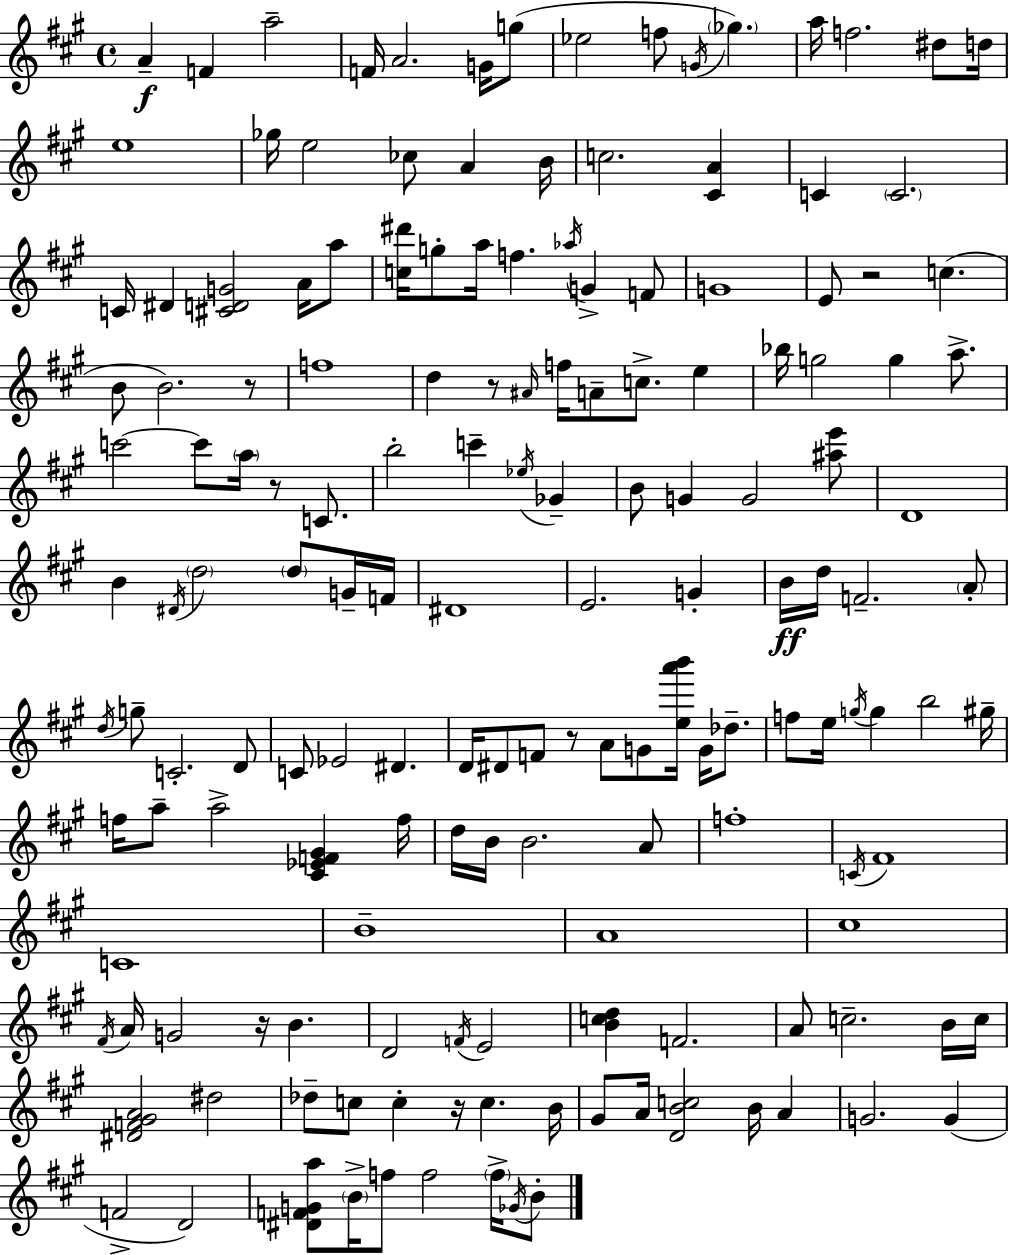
A4/q F4/q A5/h F4/s A4/h. G4/s G5/e Eb5/h F5/e {G4/s} Gb5/q. A5/s F5/h. D#5/e D5/s E5/w Gb5/s E5/h Cb5/e A4/q B4/s C5/h. [C#4,A4]/q C4/q C4/h. C4/s D#4/q [C#4,D4,G4]/h A4/s A5/e [C5,D#6]/s G5/e A5/s F5/q. {Ab5/s} G4/q F4/e G4/w E4/e R/h C5/q. B4/e B4/h. R/e F5/w D5/q R/e {A#4/s} F5/s A4/e C5/e. E5/q Bb5/s G5/h G5/q A5/e. C6/h C6/e A5/s R/e C4/e. B5/h C6/q {Eb5/s} Gb4/q B4/e G4/q G4/h [A#5,E6]/e D4/w B4/q {D#4/s} D5/h D5/e G4/s F4/s D#4/w E4/h. G4/q B4/s D5/s F4/h. A4/e {D5/s} G5/e C4/h. D4/e C4/e Eb4/h D#4/q. D4/s D#4/e F4/e R/e A4/e G4/e [E5,A6,B6]/s G4/s Db5/e. F5/e E5/s {G5/s} G5/q B5/h G#5/s F5/s A5/e A5/h [C#4,Eb4,F4,G#4]/q F5/s D5/s B4/s B4/h. A4/e F5/w {C4/s} F#4/w C4/w B4/w A4/w C#5/w {F#4/s} A4/s G4/h R/s B4/q. D4/h {F4/s} E4/h [B4,C5,D5]/q F4/h. A4/e C5/h. B4/s C5/s [D#4,F4,G#4,A4]/h D#5/h Db5/e C5/e C5/q R/s C5/q. B4/s G#4/e A4/s [D4,B4,C5]/h B4/s A4/q G4/h. G4/q F4/h D4/h [D#4,F4,G4,A5]/e B4/s F5/e F5/h F5/s {Gb4/s} B4/e